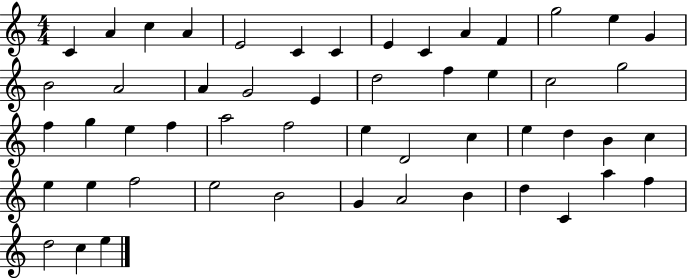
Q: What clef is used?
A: treble